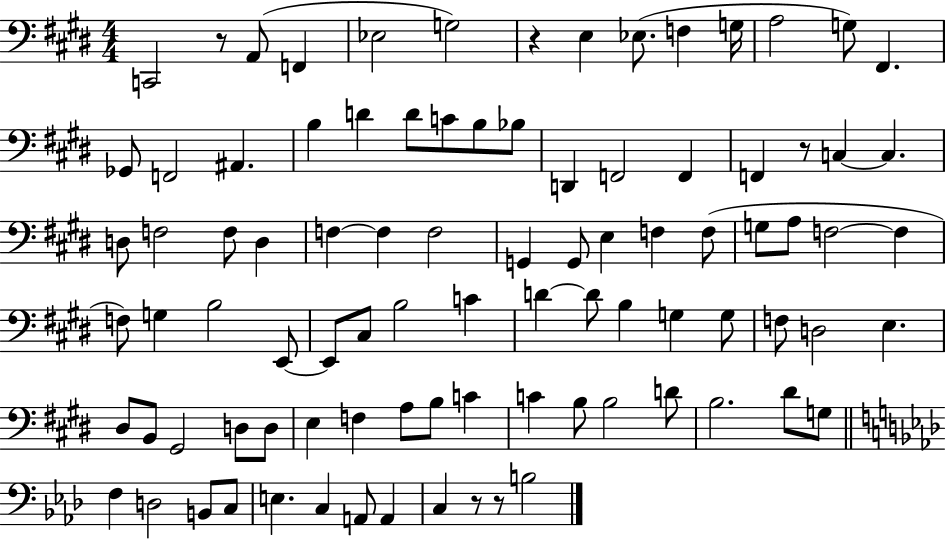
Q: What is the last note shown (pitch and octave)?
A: B3